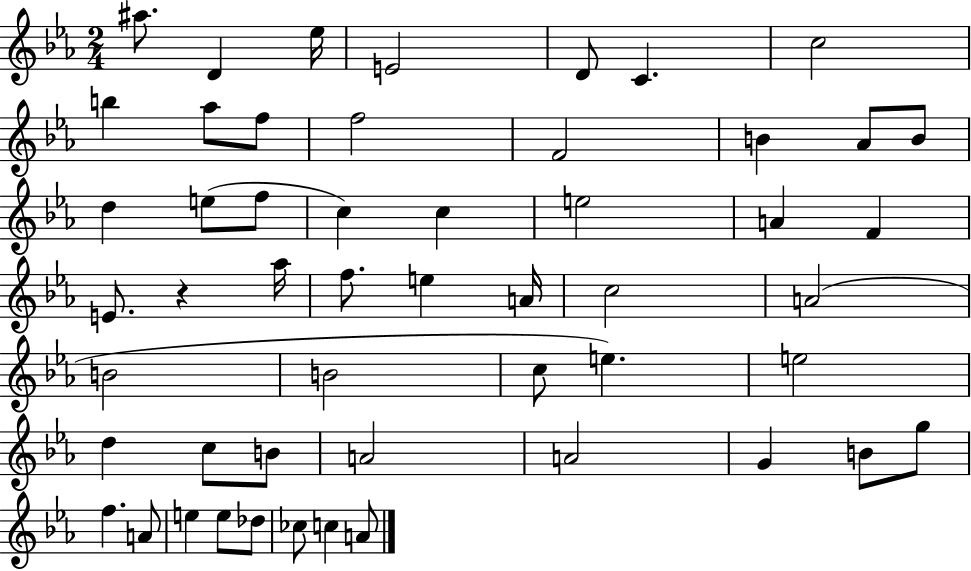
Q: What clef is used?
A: treble